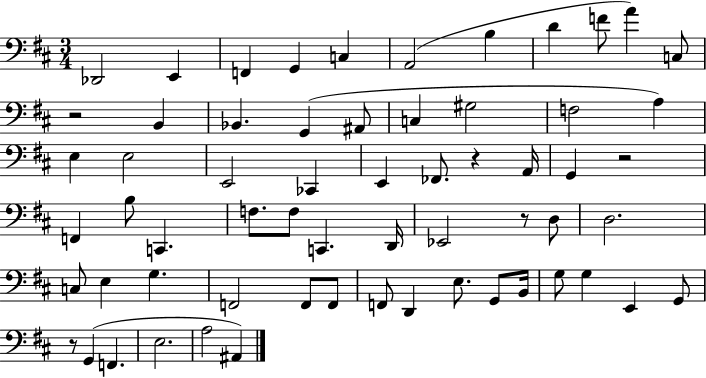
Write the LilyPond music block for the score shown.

{
  \clef bass
  \numericTimeSignature
  \time 3/4
  \key d \major
  des,2 e,4 | f,4 g,4 c4 | a,2( b4 | d'4 f'8 a'4) c8 | \break r2 b,4 | bes,4. g,4( ais,8 | c4 gis2 | f2 a4) | \break e4 e2 | e,2 ces,4 | e,4 fes,8. r4 a,16 | g,4 r2 | \break f,4 b8 c,4. | f8. f8 c,4. d,16 | ees,2 r8 d8 | d2. | \break c8 e4 g4. | f,2 f,8 f,8 | f,8 d,4 e8. g,8 b,16 | g8 g4 e,4 g,8 | \break r8 g,4( f,4. | e2. | a2 ais,4) | \bar "|."
}